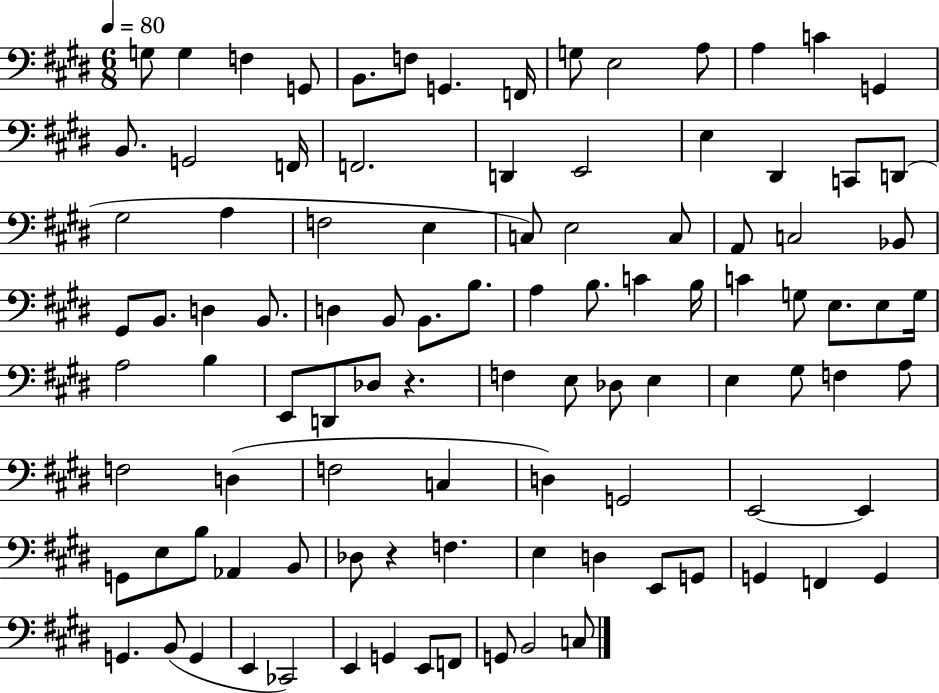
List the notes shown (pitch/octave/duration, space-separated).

G3/e G3/q F3/q G2/e B2/e. F3/e G2/q. F2/s G3/e E3/h A3/e A3/q C4/q G2/q B2/e. G2/h F2/s F2/h. D2/q E2/h E3/q D#2/q C2/e D2/e G#3/h A3/q F3/h E3/q C3/e E3/h C3/e A2/e C3/h Bb2/e G#2/e B2/e. D3/q B2/e. D3/q B2/e B2/e. B3/e. A3/q B3/e. C4/q B3/s C4/q G3/e E3/e. E3/e G3/s A3/h B3/q E2/e D2/e Db3/e R/q. F3/q E3/e Db3/e E3/q E3/q G#3/e F3/q A3/e F3/h D3/q F3/h C3/q D3/q G2/h E2/h E2/q G2/e E3/e B3/e Ab2/q B2/e Db3/e R/q F3/q. E3/q D3/q E2/e G2/e G2/q F2/q G2/q G2/q. B2/e G2/q E2/q Cb2/h E2/q G2/q E2/e F2/e G2/e B2/h C3/e